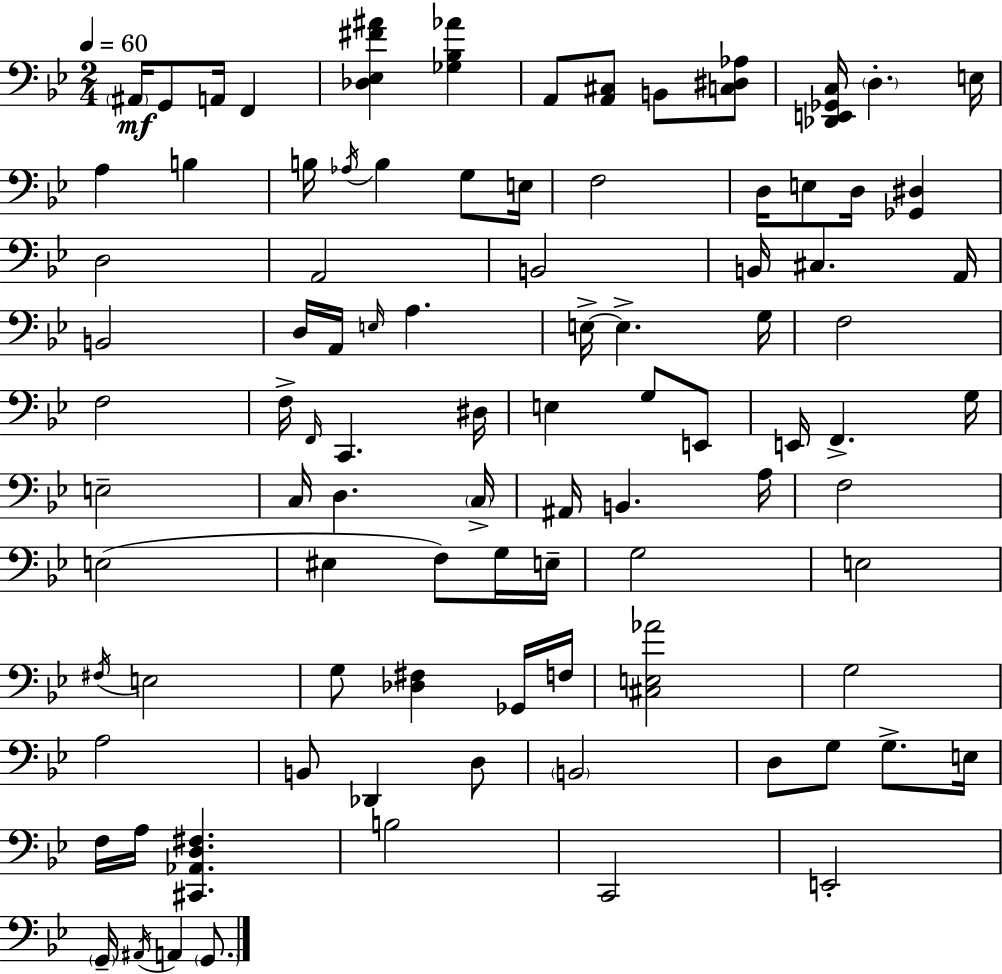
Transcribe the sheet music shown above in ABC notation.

X:1
T:
M:2/4
L:1/8
Q:1/4=60
K:Gm clef=bass
!mf!^A,,/2 G,, =A,,/2 F,,2 | [_D,E,^F^A]2 [_G,B,_A]2 | A,, [A,,^C,] =B,, [=C,^D,_A,] | [_D,,=E,,_G,,C,]/2 .=D,3 =E,/2 |
A,2 =B,2 | =B,/2 {/_A,/2} =B,2 G, =E,/2 | F,4 | D,/2 =E, D,/2 [_G,,^D,]2 |
D,4 | A,,4 | =B,,4 | =B,,/2 ^C,3 A,,/2 |
=B,,4 | D,/2 A,,/2 {=E,/2} A,3 | !accent!=E,/2- !accent!=E,3 G,/2 | F,4 |
F,4 | !accent!F,/2 {F,,/2} C,,3 ^D,/2 | =E,2 G, =E,, | =E,,/2 !accent!F,,3 G,/2 |
!tenuto!=E,4 | C,/2 D,3 !accent!C,/2 | ^A,,/2 =B,,3 =A,/2 | F,4 |
(=E,4 | ^E,2 F,) G,/2 !tenuto!=E,/2 | G,4 | =E,4 |
{/^F,/2} =E,4 | G, [_D,^F,]2 _G,,/2 =F,/2 | [^C,=E,_A]4 | G,4 |
A,4 | =B,, _D,,2 =D, | =B,,4 | D, G, !accent!G,3/2 =E,/2 |
F,/2 A,/2 [^C,,_A,,D,^F,]3 | =B,4 | C,,4 | .=E,,4 |
!tenuto!G,,/2 {/^A,,/2} =A,,2 G,,3/2 |]